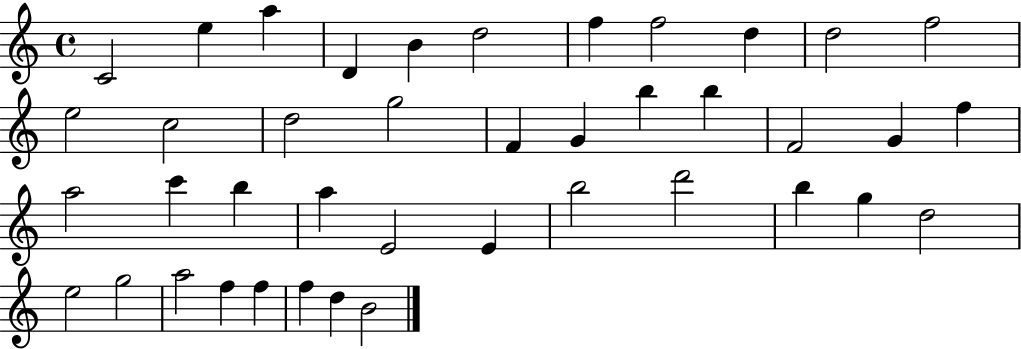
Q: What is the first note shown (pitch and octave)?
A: C4